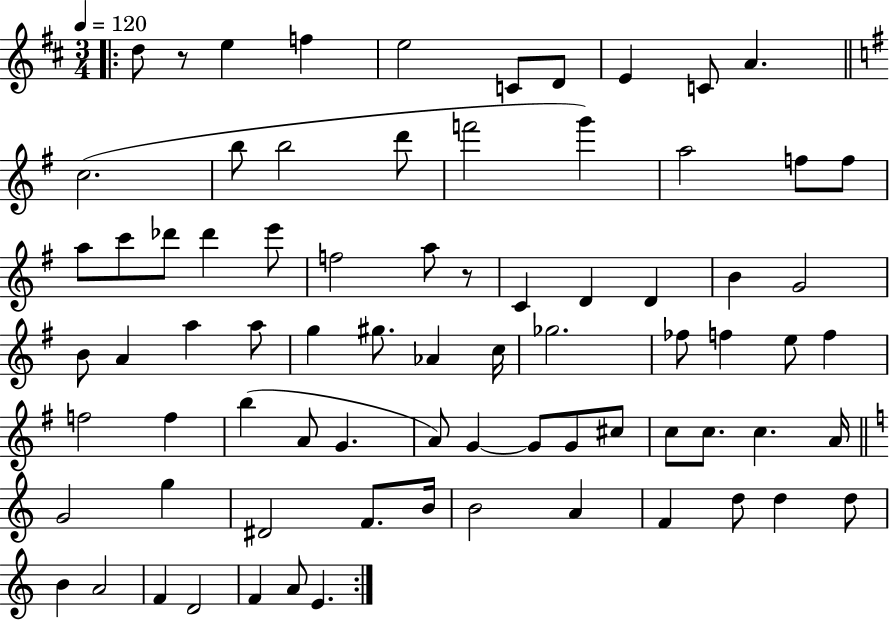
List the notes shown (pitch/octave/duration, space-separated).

D5/e R/e E5/q F5/q E5/h C4/e D4/e E4/q C4/e A4/q. C5/h. B5/e B5/h D6/e F6/h G6/q A5/h F5/e F5/e A5/e C6/e Db6/e Db6/q E6/e F5/h A5/e R/e C4/q D4/q D4/q B4/q G4/h B4/e A4/q A5/q A5/e G5/q G#5/e. Ab4/q C5/s Gb5/h. Fb5/e F5/q E5/e F5/q F5/h F5/q B5/q A4/e G4/q. A4/e G4/q G4/e G4/e C#5/e C5/e C5/e. C5/q. A4/s G4/h G5/q D#4/h F4/e. B4/s B4/h A4/q F4/q D5/e D5/q D5/e B4/q A4/h F4/q D4/h F4/q A4/e E4/q.